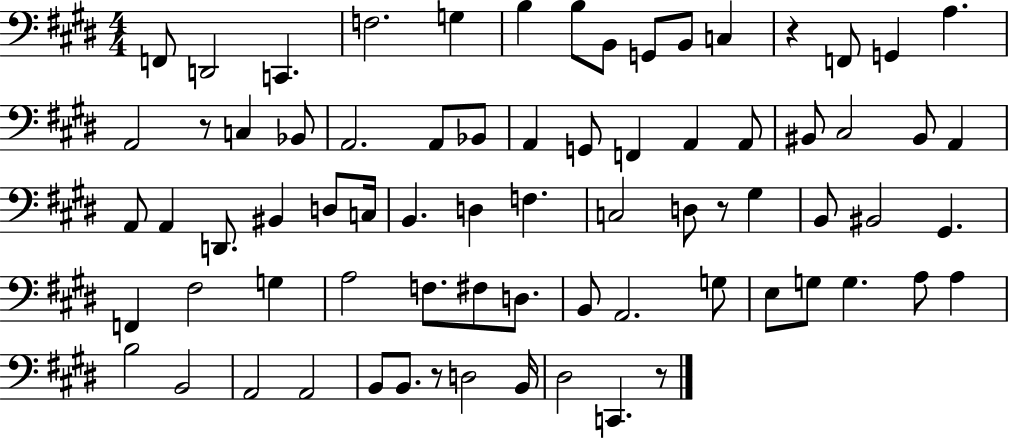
{
  \clef bass
  \numericTimeSignature
  \time 4/4
  \key e \major
  f,8 d,2 c,4. | f2. g4 | b4 b8 b,8 g,8 b,8 c4 | r4 f,8 g,4 a4. | \break a,2 r8 c4 bes,8 | a,2. a,8 bes,8 | a,4 g,8 f,4 a,4 a,8 | bis,8 cis2 bis,8 a,4 | \break a,8 a,4 d,8. bis,4 d8 c16 | b,4. d4 f4. | c2 d8 r8 gis4 | b,8 bis,2 gis,4. | \break f,4 fis2 g4 | a2 f8. fis8 d8. | b,8 a,2. g8 | e8 g8 g4. a8 a4 | \break b2 b,2 | a,2 a,2 | b,8 b,8. r8 d2 b,16 | dis2 c,4. r8 | \break \bar "|."
}